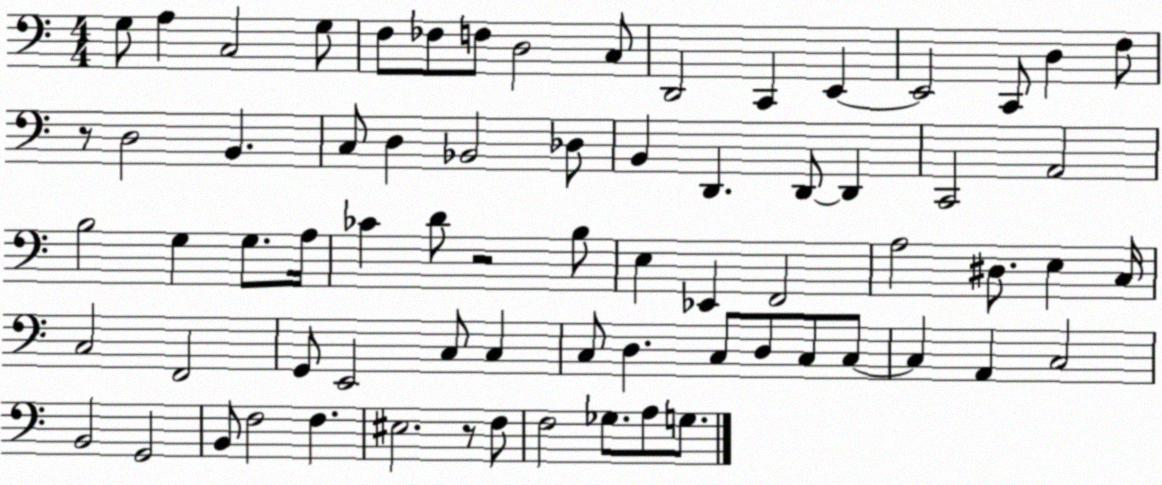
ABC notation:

X:1
T:
M:4/4
L:1/8
K:C clef=bass
G, A,2 C,4 G, | F, _F, =F, D,4 C, | D,,4 C,,2 E,,2- | E,,4 C,, D,2 F, |
z D,4 B,,3 | C, D,2 _B,,4 _D, | B,,2 D,,3 D,,- D,,2 | C,,4 A,,4 |
B,4 G,2 G,3/2 A,/2 | _C2 D z4 B, | E,2 _E,,2 F,,4 | A,4 ^D,3/2 E,2 C,/2 |
C,4 F,,4 | G,, E,,4 C, C,2 | C, D,3 C, D, C, C,- | C,2 A,,2 C,4 |
B,,4 G,,4 | B,, F,4 F,3 | ^E,6 z F, | F,4 _G,3/2 A, =G,3/2 |]